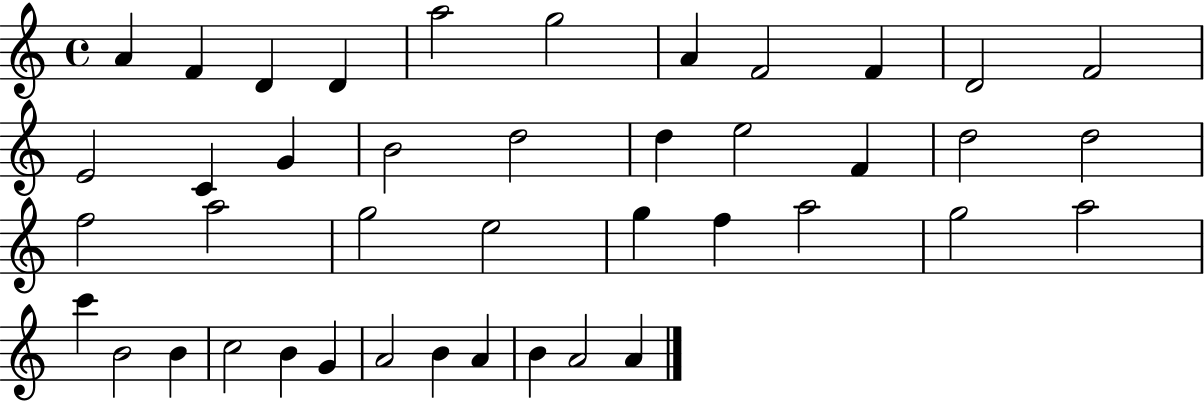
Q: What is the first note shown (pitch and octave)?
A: A4